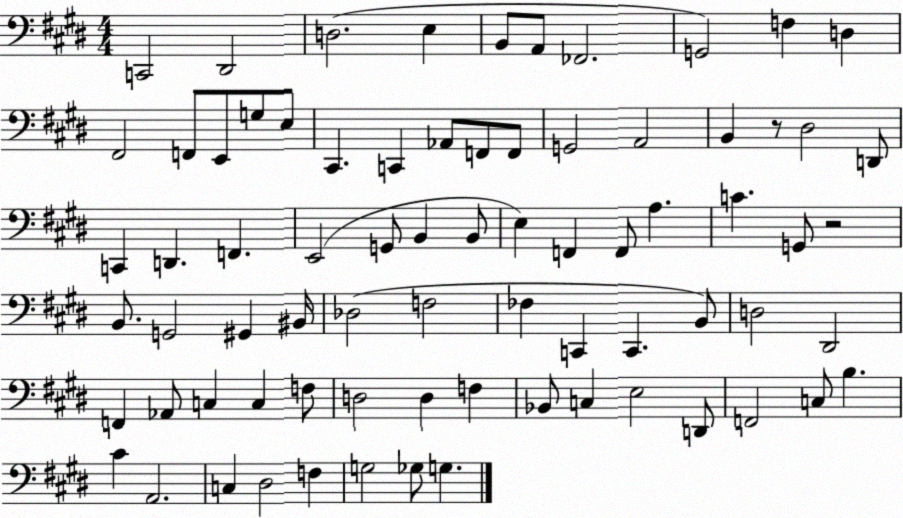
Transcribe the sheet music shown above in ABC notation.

X:1
T:
M:4/4
L:1/8
K:E clef=bass
=C,,4 D,,4 | (=D,6 E,2 | B,, A,, _F,,6 | =G,,4) =F,2 =D,2 |
F,,4 =F,, E,, =G, E, | C,,3 =C,,2 _A,, =F,, =F,, | =G,,4 A,,4 | B,,2 z D,4 =D,, |
=C,,2 =D,,3 =F,,3 | (E,,4 =G,, B,,2 B,, | E,2) =F,,2 =F,, A,3 | =C3 =G,, z4 |
B,,3/2 =G,,4 ^G,,2 ^B,,/2 | (_D,4 =F,4 | _F,2 =C,,2 =C,,3 B,,) | =D,4 ^D,,4 |
=F,,2 _A,, =C,2 =C,2 =F, | =D,4 =D,2 =F,2 | _B,, =C,2 E,4 =D,, | =F,,4 =C, B,3 |
C2 A,,6 | =C,2 D,4 =F,2 | =G,4 _G, =G,3 |]